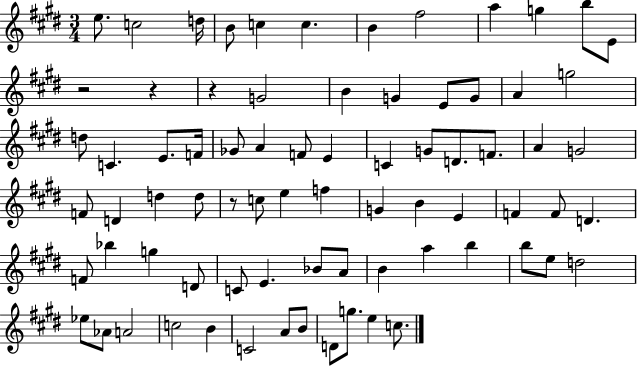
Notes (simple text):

E5/e. C5/h D5/s B4/e C5/q C5/q. B4/q F#5/h A5/q G5/q B5/e E4/e R/h R/q R/q G4/h B4/q G4/q E4/e G4/e A4/q G5/h D5/e C4/q. E4/e. F4/s Gb4/e A4/q F4/e E4/q C4/q G4/e D4/e. F4/e. A4/q G4/h F4/e D4/q D5/q D5/e R/e C5/e E5/q F5/q G4/q B4/q E4/q F4/q F4/e D4/q. F4/e Bb5/q G5/q D4/e C4/e E4/q. Bb4/e A4/e B4/q A5/q B5/q B5/e E5/e D5/h Eb5/e Ab4/e A4/h C5/h B4/q C4/h A4/e B4/e D4/e G5/e. E5/q C5/e.